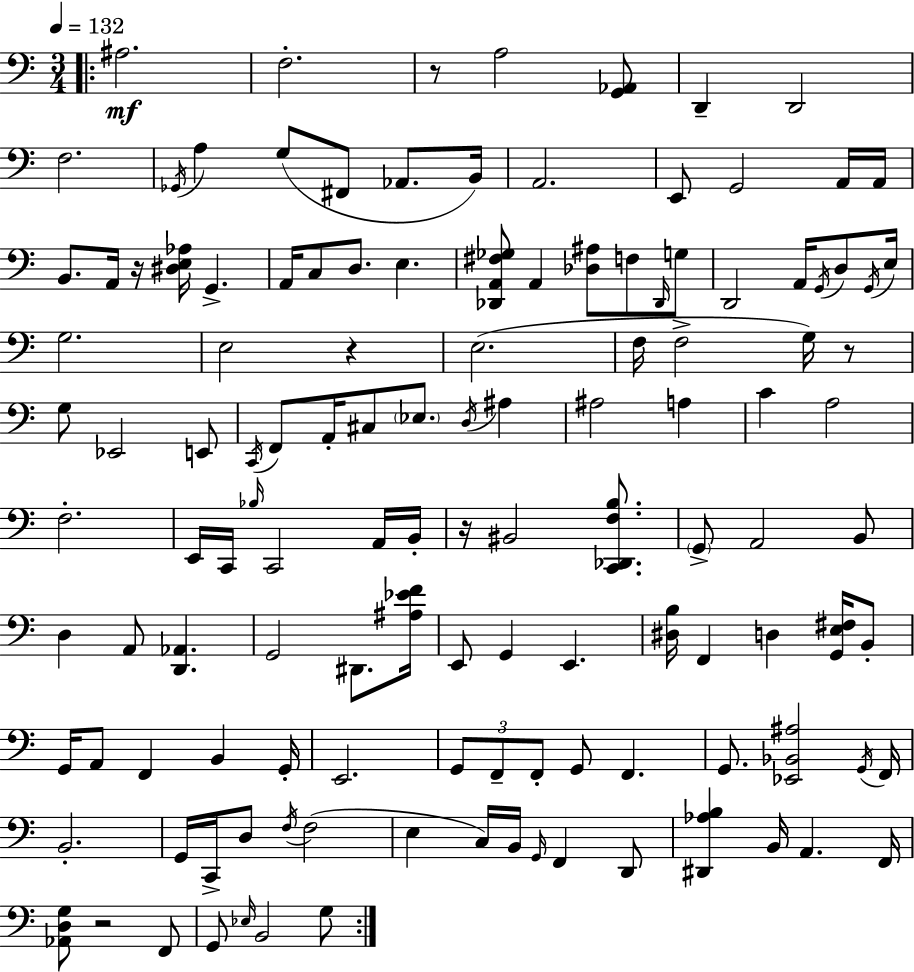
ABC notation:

X:1
T:
M:3/4
L:1/8
Q:1/4=132
K:Am clef=bass
|: !mf!^A,6 | .F,6 | z A,4 [G,,_A,,] | !tenuto!D,,2 D,,4 |
F,6 | {/_G,,/2} A,2 (=G, ^F,, _A,,3/2 B,,/2) | A,,6 | E,, G,,4 A,,/2 A,,/2 |
B,,3/2 A,,/2 z/2 [^D,E,_A,]/2 !accent!G,,3 | A,,/2 C, D,3/2 E,3 | [_D,,A,,^F,_G,] A,,2 [_D,^A,] =F, {_D,,/2} =G, | D,,4 A,,/2 {/G,,/2} D, {/G,,/2} E,/2 |
G,6 | E,4 z2 | (E,6 | F,/2 !accent!F,4 G,/2) z |
G, _E,,4 =E,, | {/C,,/2} F,, .A,,/2 ^C, _E,3/2 {/D,/2} ^A,2 | ^A,4 =A,2 | C2 A,4 |
.F,6 | E,,/2 C,,/2 {_B,/2} C,,4 A,,/2 .=B,,/2 | z/2 ^B,,4 [C,,_D,,F,=B,]3/2 | !accent!G,, A,,4 B,, |
D,2 A,, [D,,_A,,]3 | G,,4 ^D,,3/2 [^A,_EF]/2 | E,, G,,2 E,,3 | [^D,B,]/2 F,,2 =D,2 [G,,E,^F,]/2 .B,, |
G,,/2 A,, F,,2 B,,2 .G,,/2 | E,,6 | (3G,, !tenuto!F,, .F,, G,, F,,3 | G,,3/2 [_E,,_B,,^A,]4 {/G,,/2} F,,/2 |
.B,,6 | G,,/2 !accent!C,,/2 D, {/F,/2} (F,4 | E,2 C,/2) B,,/2 {G,,/2} F,,2 D,, | [^D,,_A,B,]2 B,,/2 =A,,3 F,,/2 |
[_A,,D,G,] z4 F,, | G,, {_E,/2} B,,4 G, :|